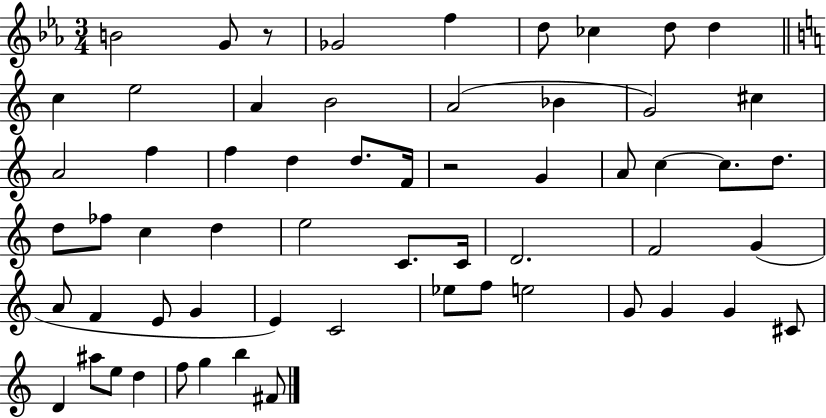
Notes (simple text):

B4/h G4/e R/e Gb4/h F5/q D5/e Cb5/q D5/e D5/q C5/q E5/h A4/q B4/h A4/h Bb4/q G4/h C#5/q A4/h F5/q F5/q D5/q D5/e. F4/s R/h G4/q A4/e C5/q C5/e. D5/e. D5/e Fb5/e C5/q D5/q E5/h C4/e. C4/s D4/h. F4/h G4/q A4/e F4/q E4/e G4/q E4/q C4/h Eb5/e F5/e E5/h G4/e G4/q G4/q C#4/e D4/q A#5/e E5/e D5/q F5/e G5/q B5/q F#4/e